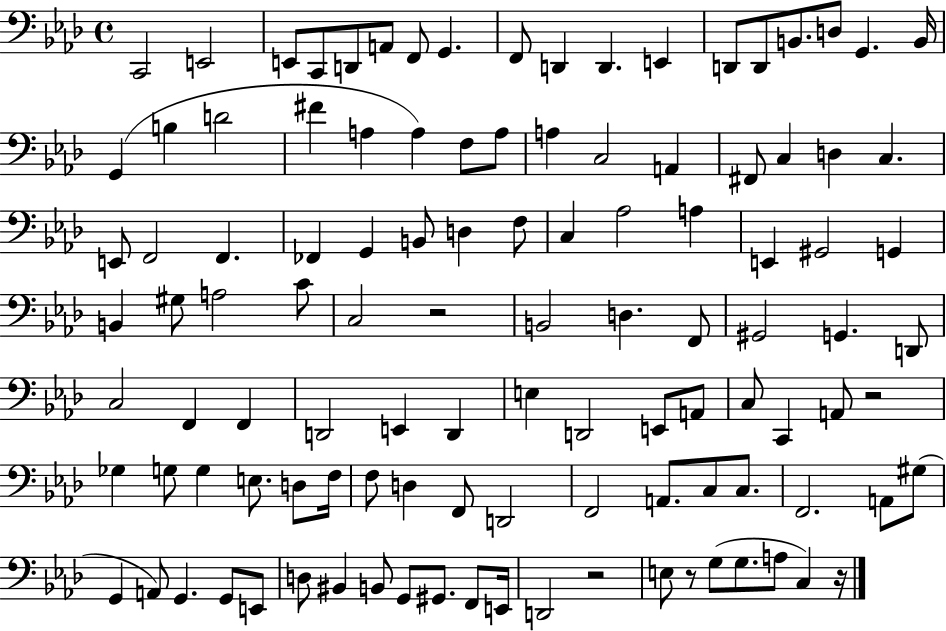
{
  \clef bass
  \time 4/4
  \defaultTimeSignature
  \key aes \major
  c,2 e,2 | e,8 c,8 d,8 a,8 f,8 g,4. | f,8 d,4 d,4. e,4 | d,8 d,8 b,8. d8 g,4. b,16 | \break g,4( b4 d'2 | fis'4 a4 a4) f8 a8 | a4 c2 a,4 | fis,8 c4 d4 c4. | \break e,8 f,2 f,4. | fes,4 g,4 b,8 d4 f8 | c4 aes2 a4 | e,4 gis,2 g,4 | \break b,4 gis8 a2 c'8 | c2 r2 | b,2 d4. f,8 | gis,2 g,4. d,8 | \break c2 f,4 f,4 | d,2 e,4 d,4 | e4 d,2 e,8 a,8 | c8 c,4 a,8 r2 | \break ges4 g8 g4 e8. d8 f16 | f8 d4 f,8 d,2 | f,2 a,8. c8 c8. | f,2. a,8 gis8( | \break g,4 a,8) g,4. g,8 e,8 | d8 bis,4 b,8 g,8 gis,8. f,8 e,16 | d,2 r2 | e8 r8 g8( g8. a8 c4) r16 | \break \bar "|."
}